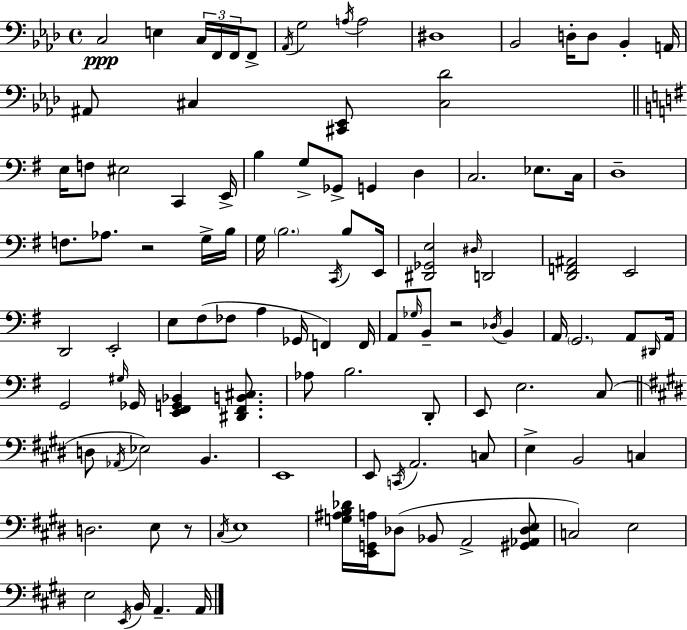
C3/h E3/q 3(C3/s F2/s F2/s) F2/e {Ab2/s} G3/h {A3/s} A3/h D#3/w Bb2/h D3/s D3/e Bb2/q A2/s A#2/e C#3/q [C#2,Eb2]/e [C#3,Db4]/h E3/s F3/e E#3/h C2/q E2/s B3/q G3/e Gb2/e G2/q D3/q C3/h. Eb3/e. C3/s D3/w F3/e. Ab3/e. R/h G3/s B3/s G3/s B3/h. {C2/s} B3/e E2/s [D#2,Gb2,E3]/h {D#3/s} D2/h [D2,F2,A#2]/h E2/h D2/h E2/h E3/e F#3/e Fb3/e A3/q Gb2/s F2/q F2/s A2/e {Gb3/s} B2/e R/h {Db3/s} B2/q A2/s G2/h. A2/e {D#2/s} A2/s G2/h {G#3/s} Gb2/s [E2,F#2,G2,Bb2]/q [D#2,F#2,B2,C#3]/e. Ab3/e B3/h. D2/e E2/e E3/h. C3/e D3/e {Ab2/s} Eb3/h B2/q. E2/w E2/e {C2/s} A2/h. C3/e E3/q B2/h C3/q D3/h. E3/e R/e {C#3/s} E3/w [G3,A#3,B3,Db4]/s [E2,G2,A3]/s Db3/e Bb2/e A2/h [G#2,Ab2,Db3,E3]/e C3/h E3/h E3/h {E2/s} B2/s A2/q. A2/s